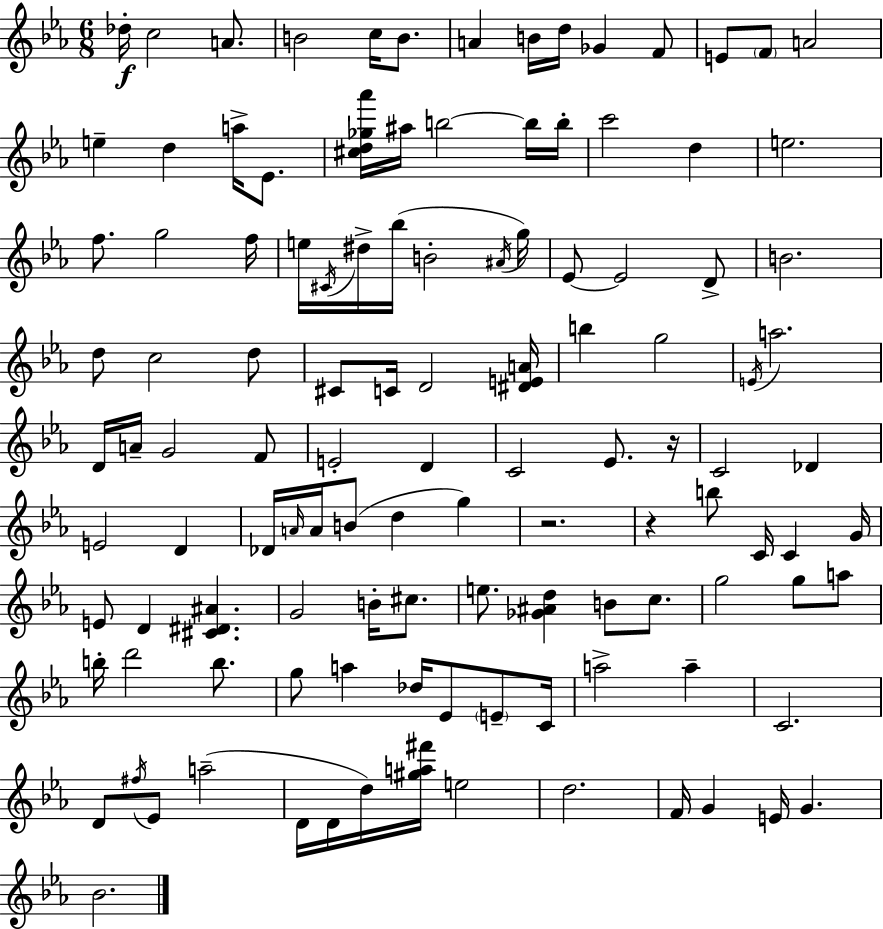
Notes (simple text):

Db5/s C5/h A4/e. B4/h C5/s B4/e. A4/q B4/s D5/s Gb4/q F4/e E4/e F4/e A4/h E5/q D5/q A5/s Eb4/e. [C#5,D5,Gb5,Ab6]/s A#5/s B5/h B5/s B5/s C6/h D5/q E5/h. F5/e. G5/h F5/s E5/s {C#4/s} D#5/s Bb5/s B4/h {A#4/s} G5/s Eb4/e Eb4/h D4/e B4/h. D5/e C5/h D5/e C#4/e C4/s D4/h [D#4,E4,A4]/s B5/q G5/h {E4/s} A5/h. D4/s A4/s G4/h F4/e E4/h D4/q C4/h Eb4/e. R/s C4/h Db4/q E4/h D4/q Db4/s {A4/s} A4/s B4/e D5/q G5/q R/h. R/q B5/e C4/s C4/q G4/s E4/e D4/q [C#4,D#4,A#4]/q. G4/h B4/s C#5/e. E5/e. [Gb4,A#4,D5]/q B4/e C5/e. G5/h G5/e A5/e B5/s D6/h B5/e. G5/e A5/q Db5/s Eb4/e E4/e C4/s A5/h A5/q C4/h. D4/e {F#5/s} Eb4/e A5/h D4/s D4/s D5/s [G#5,A5,F#6]/s E5/h D5/h. F4/s G4/q E4/s G4/q. Bb4/h.